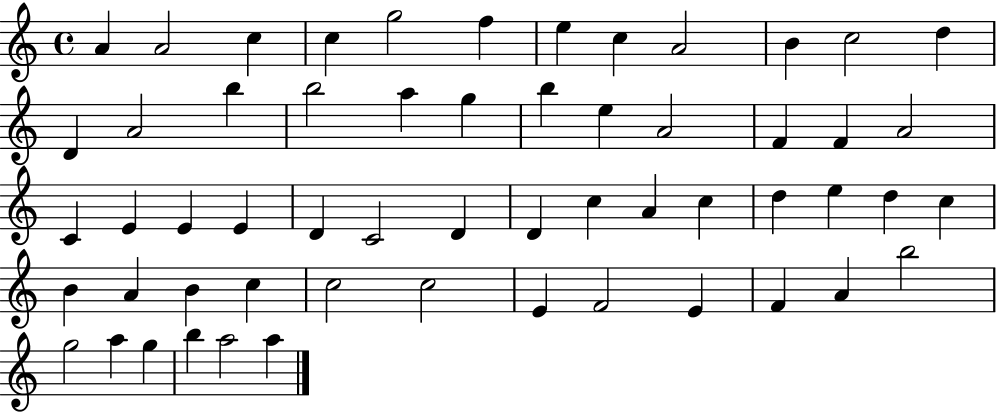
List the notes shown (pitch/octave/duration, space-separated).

A4/q A4/h C5/q C5/q G5/h F5/q E5/q C5/q A4/h B4/q C5/h D5/q D4/q A4/h B5/q B5/h A5/q G5/q B5/q E5/q A4/h F4/q F4/q A4/h C4/q E4/q E4/q E4/q D4/q C4/h D4/q D4/q C5/q A4/q C5/q D5/q E5/q D5/q C5/q B4/q A4/q B4/q C5/q C5/h C5/h E4/q F4/h E4/q F4/q A4/q B5/h G5/h A5/q G5/q B5/q A5/h A5/q